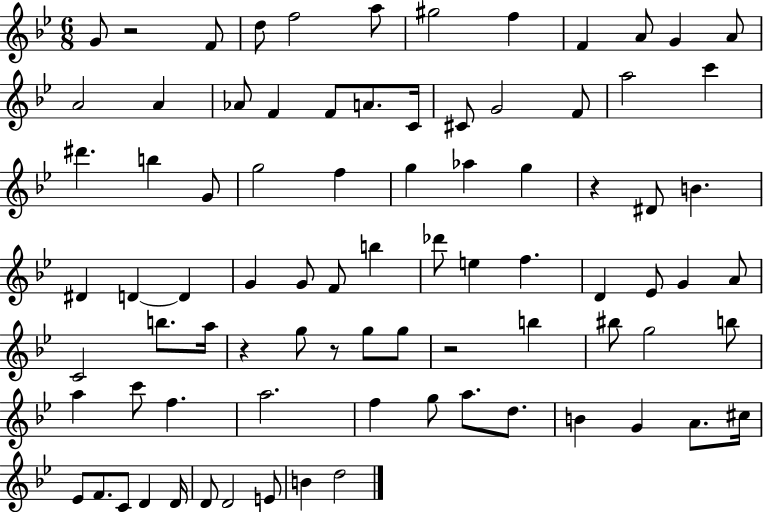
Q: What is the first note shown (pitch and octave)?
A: G4